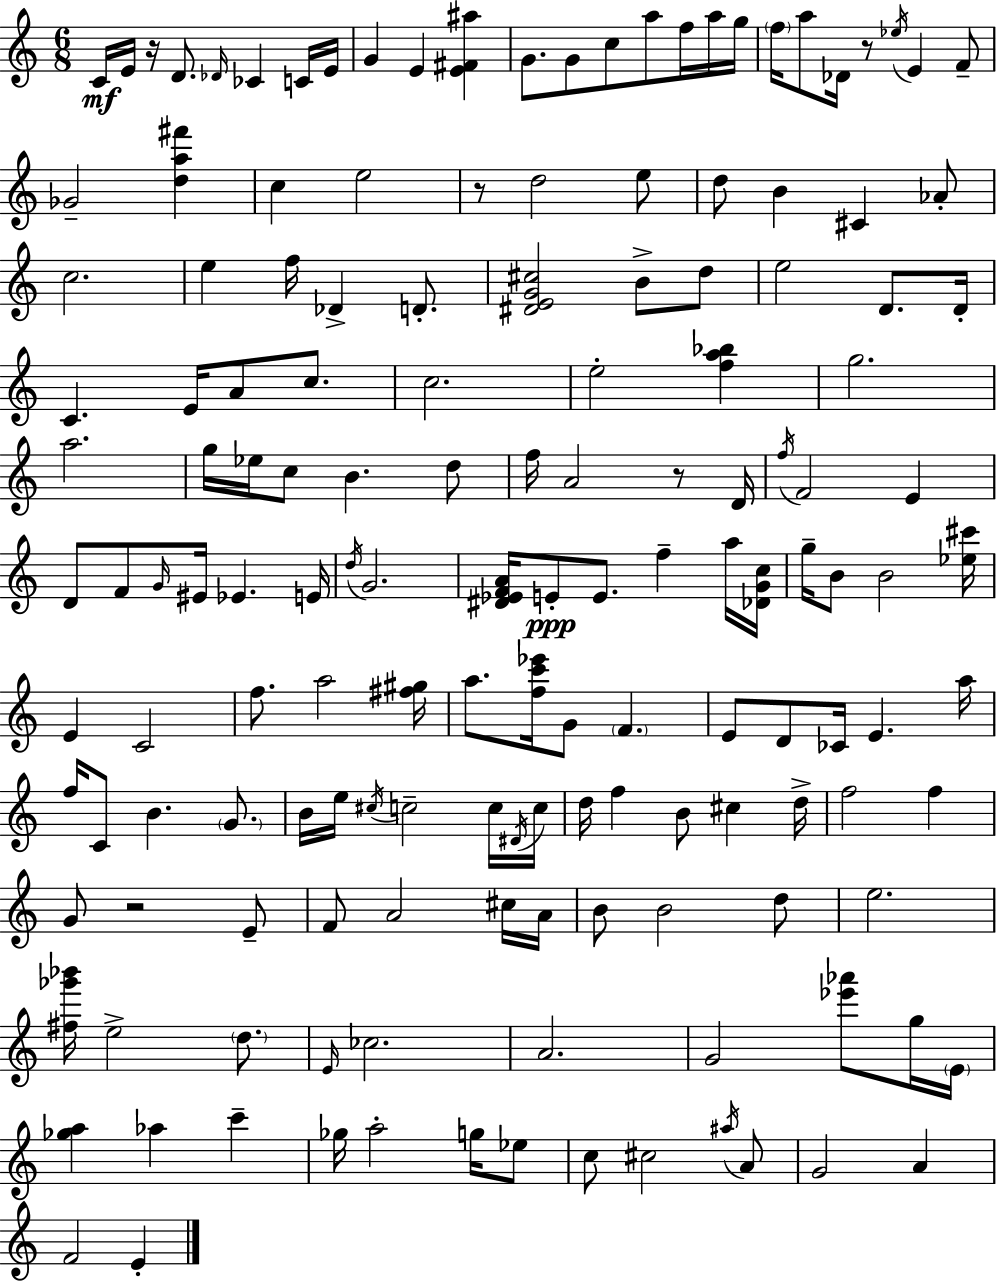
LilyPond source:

{
  \clef treble
  \numericTimeSignature
  \time 6/8
  \key c \major
  c'16\mf e'16 r16 d'8. \grace { des'16 } ces'4 c'16 e'16 | g'4 e'4 <e' fis' ais''>4 | g'8. g'8 c''8 a''8 f''16 a''16 g''16 | \parenthesize f''16 a''8 des'16 r8 \acciaccatura { ees''16 } e'4 f'8-- | \break ges'2-- <d'' a'' fis'''>4 | c''4 e''2 | r8 d''2 e''8 | d''8 b'4 cis'4 aes'8-. | \break c''2. | e''4 f''16 des'4-> d'8.-. | <dis' e' g' cis''>2 b'8-> d''8 | e''2 d'8. d'16-. | \break c'4. e'16 a'8 c''8. | c''2. | e''2-. <f'' a'' bes''>4 | g''2. | \break a''2. | g''16 ees''16 c''8 b'4. d''8 | f''16 a'2 r8 d'16 | \acciaccatura { f''16 } f'2 e'4 | \break d'8 f'8 \grace { g'16 } eis'16 ees'4. e'16 | \acciaccatura { d''16 } g'2. | <dis' ees' f' a'>16 e'8-.\ppp e'8. f''4-- a''16 <des' g' c''>16 | g''16-- b'8 b'2 <ees'' cis'''>16 | \break e'4 c'2 | f''8. a''2 <fis'' gis''>16 | a''8. <f'' c''' ees'''>16 g'8 \parenthesize f'4. | e'8 d'8 ces'16 e'4. a''16 | \break f''16 c'8 b'4. \parenthesize g'8. | b'16 e''16 \acciaccatura { cis''16 } c''2-- c''16 \acciaccatura { dis'16 } c''16 | d''16 f''4 b'8 cis''4 d''16-> | f''2 f''4 | \break g'8 r2 e'8-- | f'8 a'2 cis''16 a'16 | b'8 b'2 d''8 | e''2. | \break <fis'' ges''' bes'''>16 e''2-> \parenthesize d''8. | \grace { e'16 } ces''2. | a'2. | g'2 <ees''' aes'''>8 g''16 \parenthesize e'16 | \break <ges'' a''>4 aes''4 c'''4-- | ges''16 a''2-. g''16 ees''8 | c''8 cis''2 \acciaccatura { ais''16 } a'8 | g'2 a'4 | \break f'2 e'4-. | \bar "|."
}